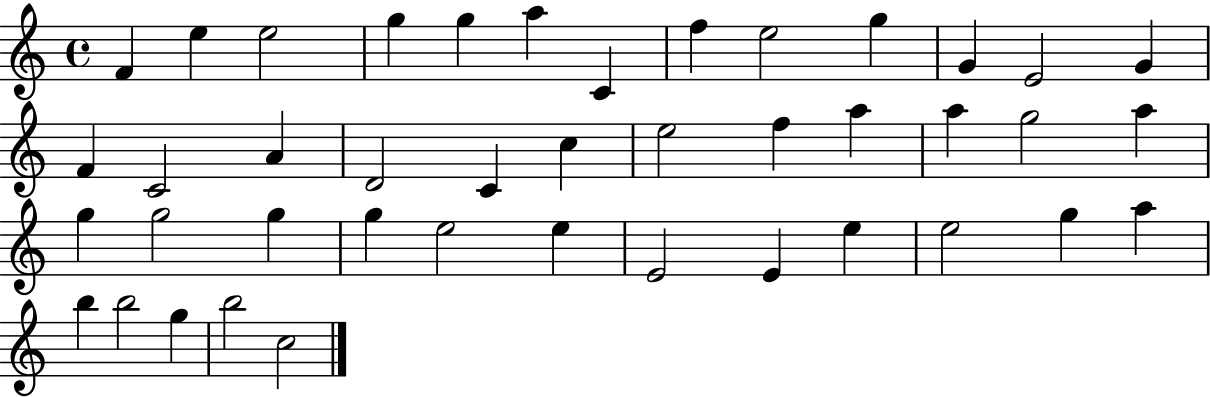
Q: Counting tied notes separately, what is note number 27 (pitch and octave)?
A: G5